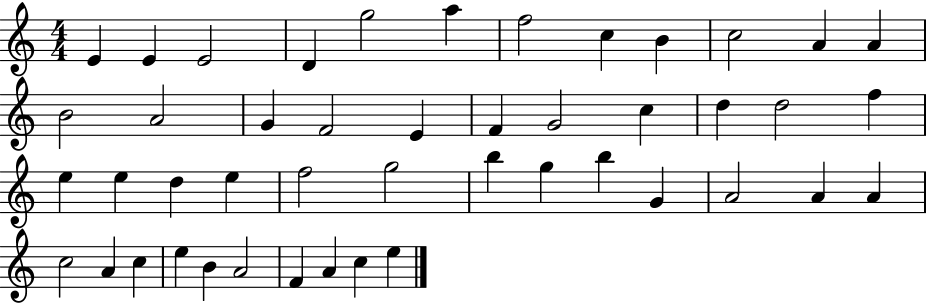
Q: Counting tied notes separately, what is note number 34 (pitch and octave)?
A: A4